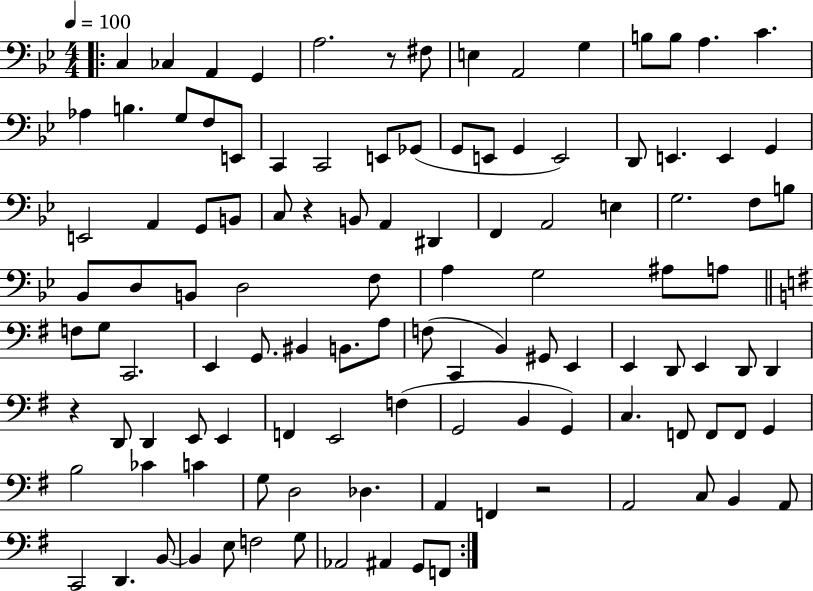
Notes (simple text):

C3/q Cb3/q A2/q G2/q A3/h. R/e F#3/e E3/q A2/h G3/q B3/e B3/e A3/q. C4/q. Ab3/q B3/q. G3/e F3/e E2/e C2/q C2/h E2/e Gb2/e G2/e E2/e G2/q E2/h D2/e E2/q. E2/q G2/q E2/h A2/q G2/e B2/e C3/e R/q B2/e A2/q D#2/q F2/q A2/h E3/q G3/h. F3/e B3/e Bb2/e D3/e B2/e D3/h F3/e A3/q G3/h A#3/e A3/e F3/e G3/e C2/h. E2/q G2/e. B#2/q B2/e. A3/e F3/e C2/q B2/q G#2/e E2/q E2/q D2/e E2/q D2/e D2/q R/q D2/e D2/q E2/e E2/q F2/q E2/h F3/q G2/h B2/q G2/q C3/q. F2/e F2/e F2/e G2/q B3/h Cb4/q C4/q G3/e D3/h Db3/q. A2/q F2/q R/h A2/h C3/e B2/q A2/e C2/h D2/q. B2/e B2/q E3/e F3/h G3/e Ab2/h A#2/q G2/e F2/e